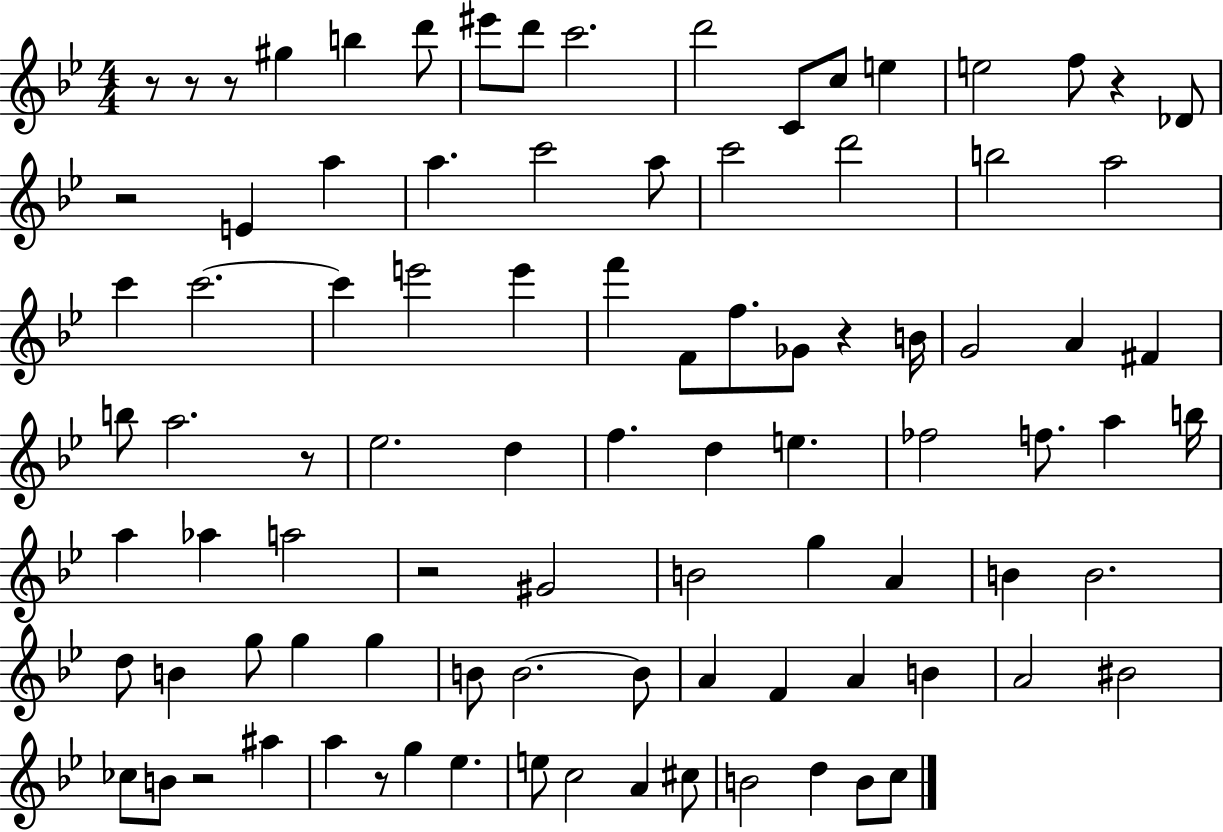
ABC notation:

X:1
T:
M:4/4
L:1/8
K:Bb
z z z ^g2 =b2 d' | ^e' d' c'6 | d'4 C c =e2 | =e4 f z2 _D |
z4 =E2 a2 | a3 c'4 a | c'4 d'4 | =b4 a4 |
c'2 c'6- | c'2 =e'4 =e'2 | f'2 F f3/2 _G z2 =B/2 | G4 A2 ^F2 |
=b a6 z | e6 d2 | f3 d2 =e3 | _f4 =f3/2 a2 =b/2 |
a2 _a2 =a4 | z4 ^G4 | =B4 g2 A2 | =B2 =B6 |
d =B2 g g2 g2 | =B =B6- =B | A2 F2 A2 =B2 | A4 ^B4 |
_c =B z4 ^a2 | a2 z g2 e3 | =e c4 A2 ^c | =B4 d2 =B c |]